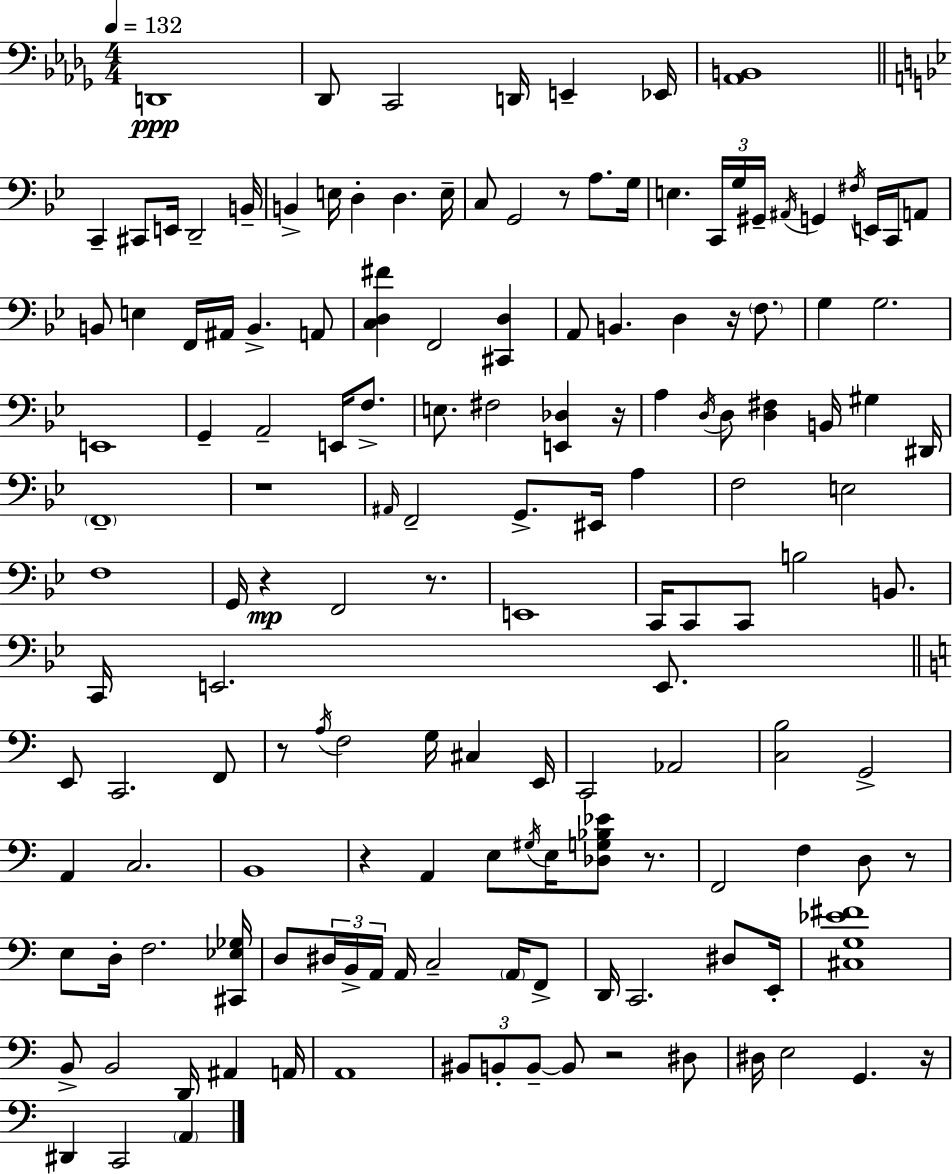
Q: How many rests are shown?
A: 12